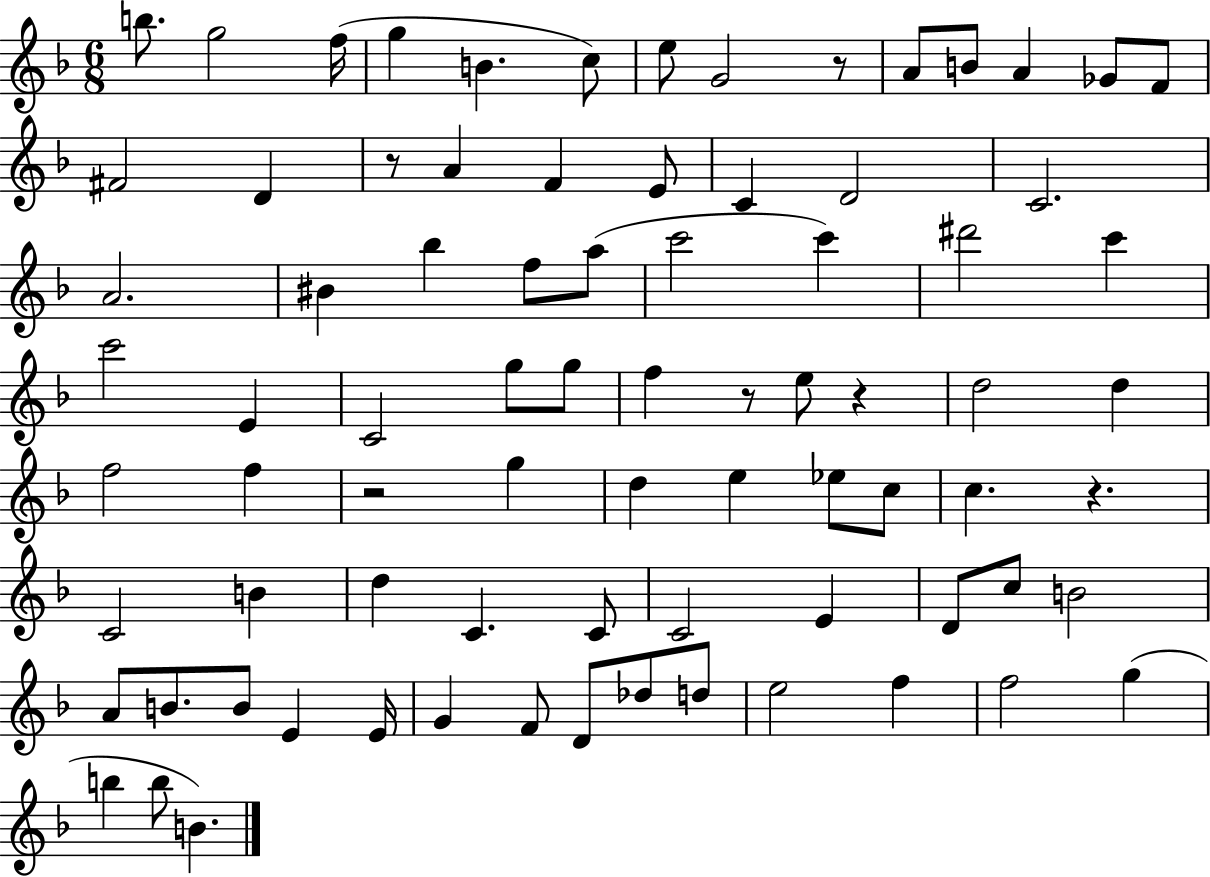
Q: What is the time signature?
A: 6/8